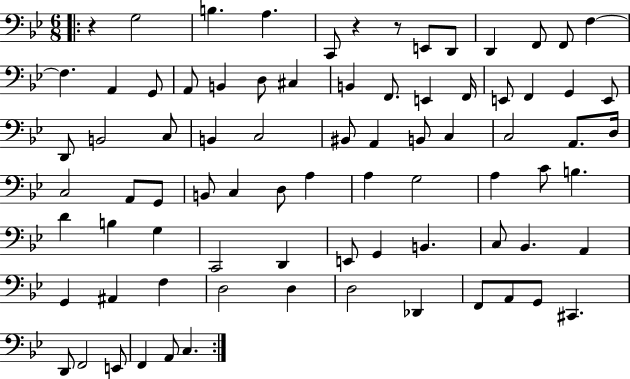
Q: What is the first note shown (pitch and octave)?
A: G3